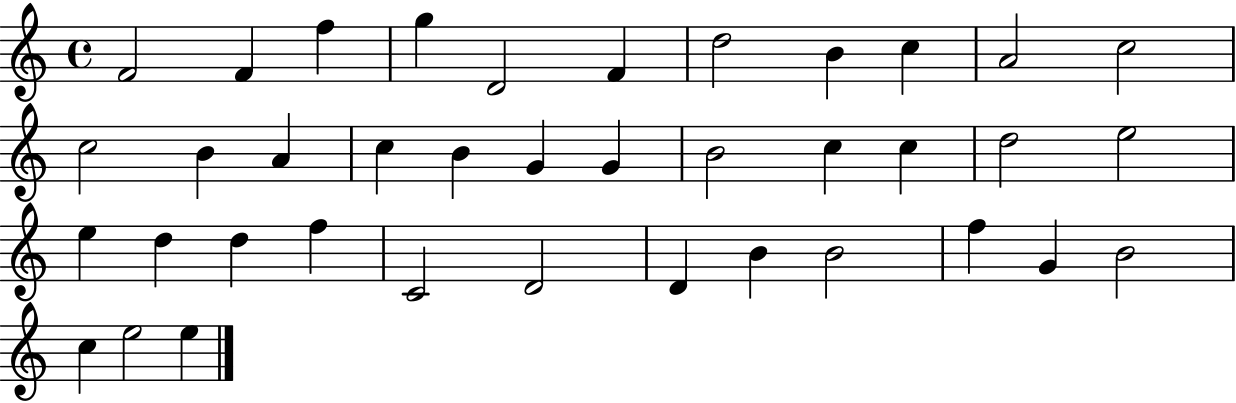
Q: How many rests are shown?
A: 0